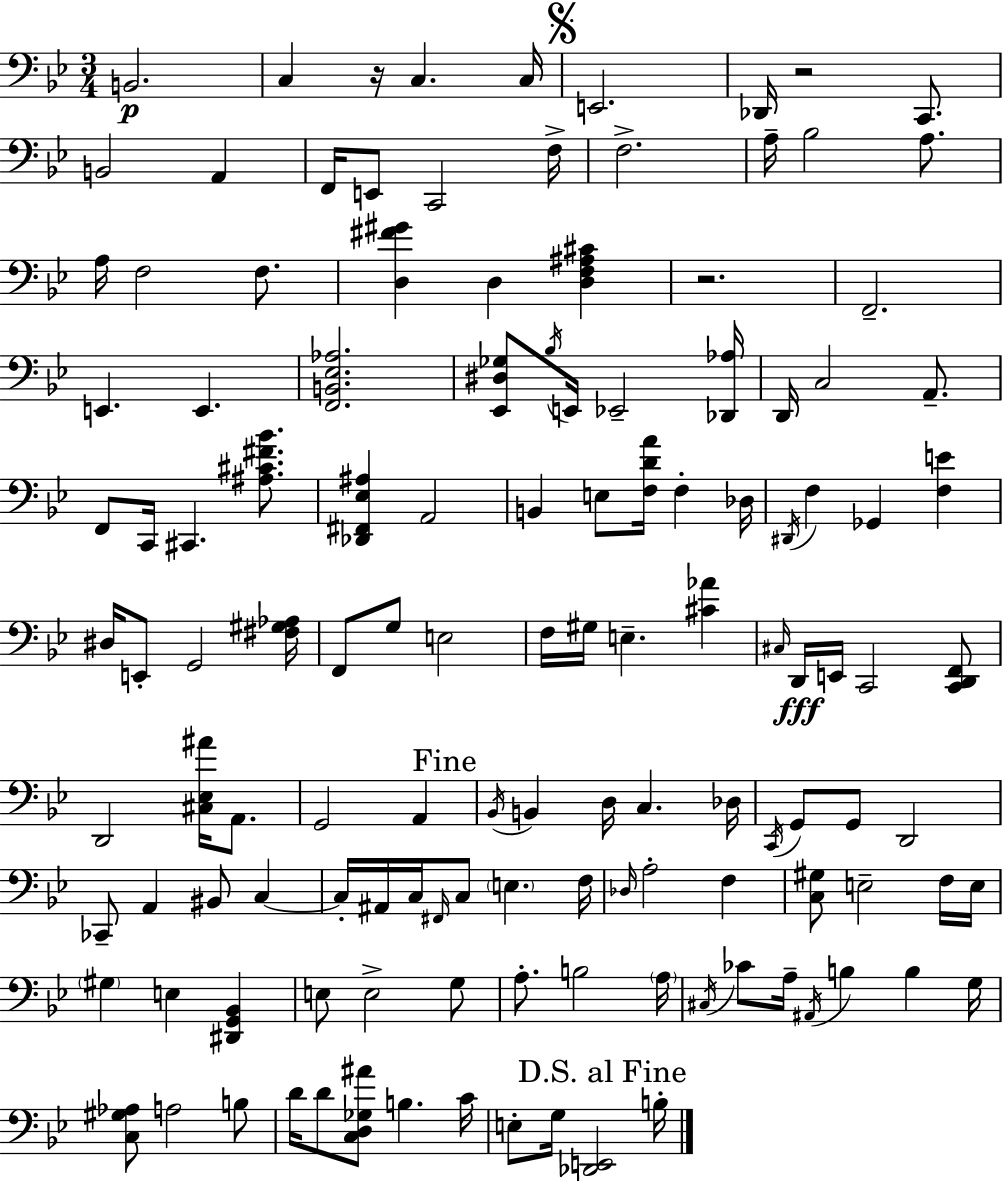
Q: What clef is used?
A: bass